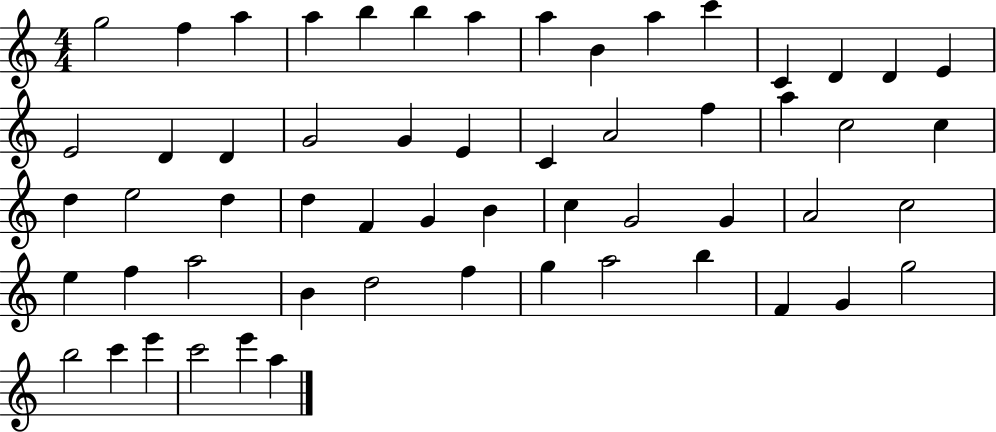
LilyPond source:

{
  \clef treble
  \numericTimeSignature
  \time 4/4
  \key c \major
  g''2 f''4 a''4 | a''4 b''4 b''4 a''4 | a''4 b'4 a''4 c'''4 | c'4 d'4 d'4 e'4 | \break e'2 d'4 d'4 | g'2 g'4 e'4 | c'4 a'2 f''4 | a''4 c''2 c''4 | \break d''4 e''2 d''4 | d''4 f'4 g'4 b'4 | c''4 g'2 g'4 | a'2 c''2 | \break e''4 f''4 a''2 | b'4 d''2 f''4 | g''4 a''2 b''4 | f'4 g'4 g''2 | \break b''2 c'''4 e'''4 | c'''2 e'''4 a''4 | \bar "|."
}